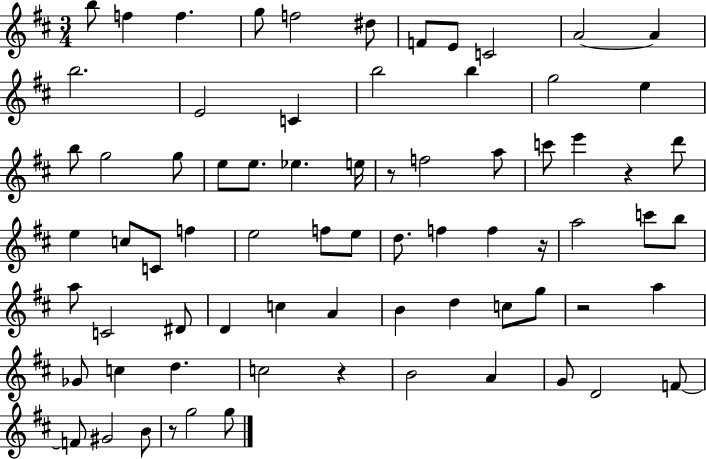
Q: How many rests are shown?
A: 6